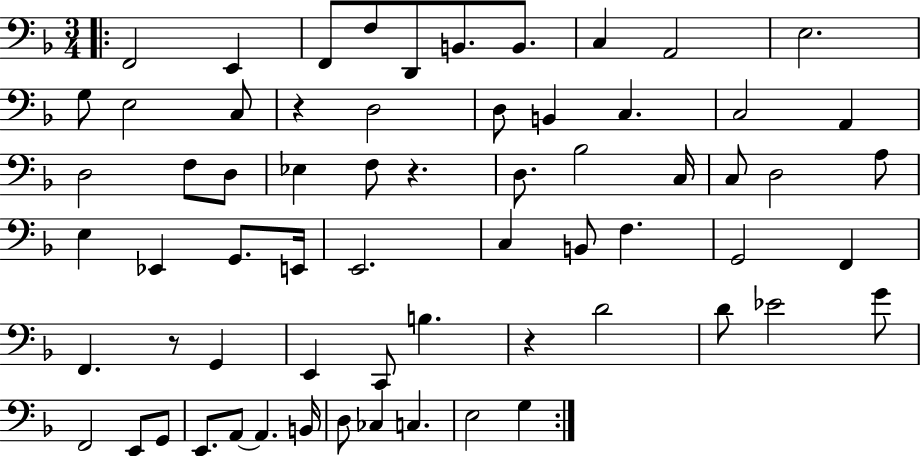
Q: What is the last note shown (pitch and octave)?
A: G3